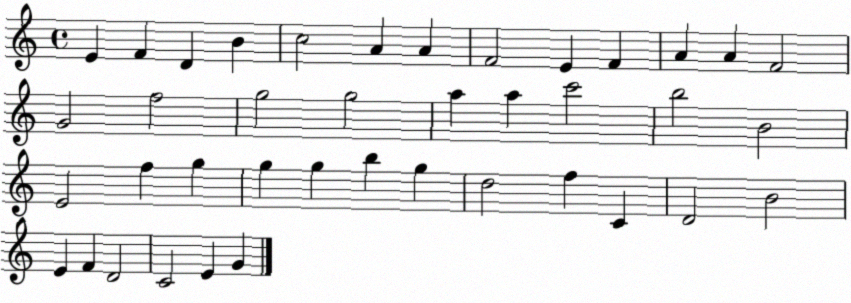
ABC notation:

X:1
T:
M:C
L:1/8
K:C
E2 F2 D2 B2 | c4 A2 A2 | F4 E2 F2 | A2 A2 F4 |
G4 f4 | g4 g4 | a2 a2 c'4 | b4 B4 |
E4 f2 g2 | g2 g2 b2 g2 | d4 f2 C2 | D4 B4 |
E2 F2 D4 | C4 E2 G2 |]